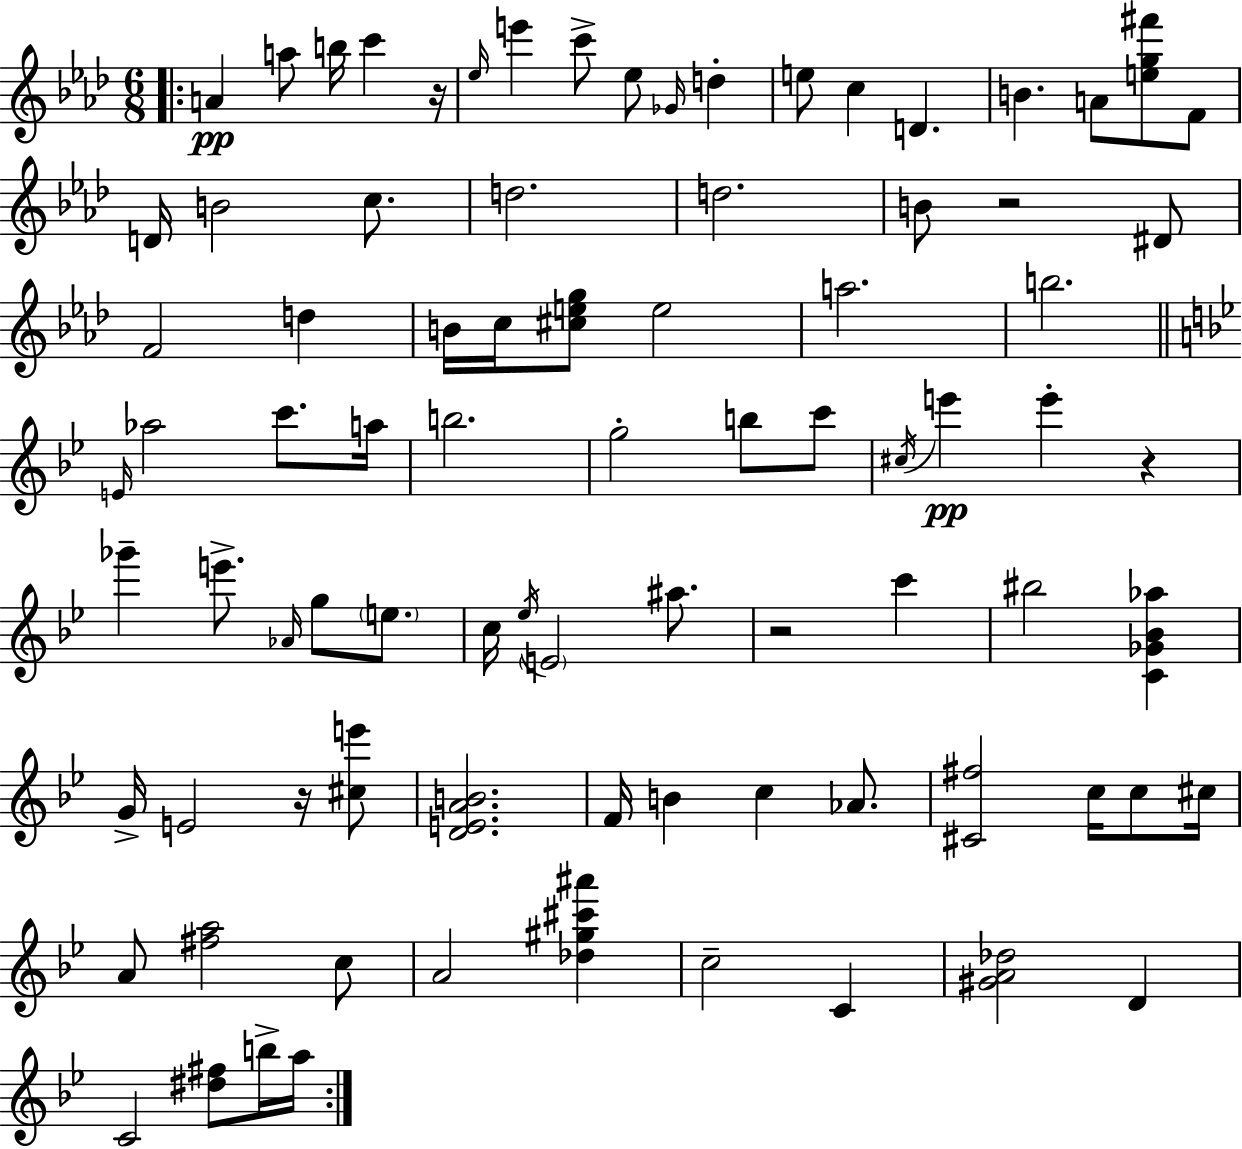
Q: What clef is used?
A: treble